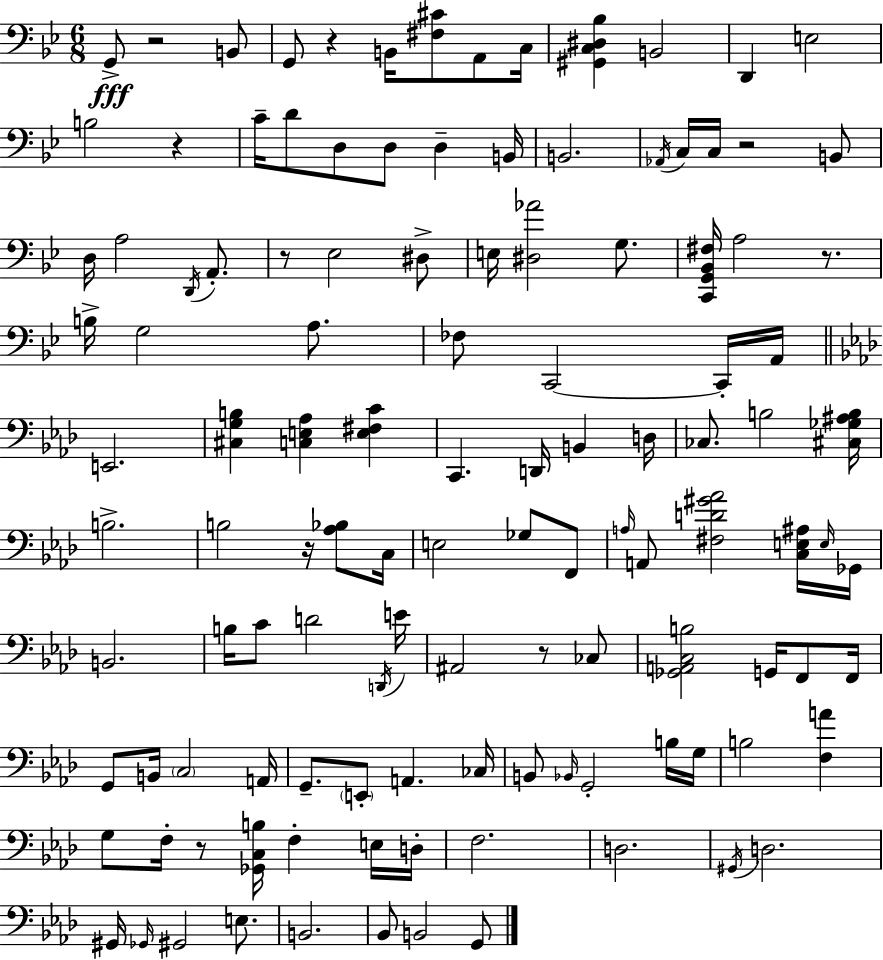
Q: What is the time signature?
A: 6/8